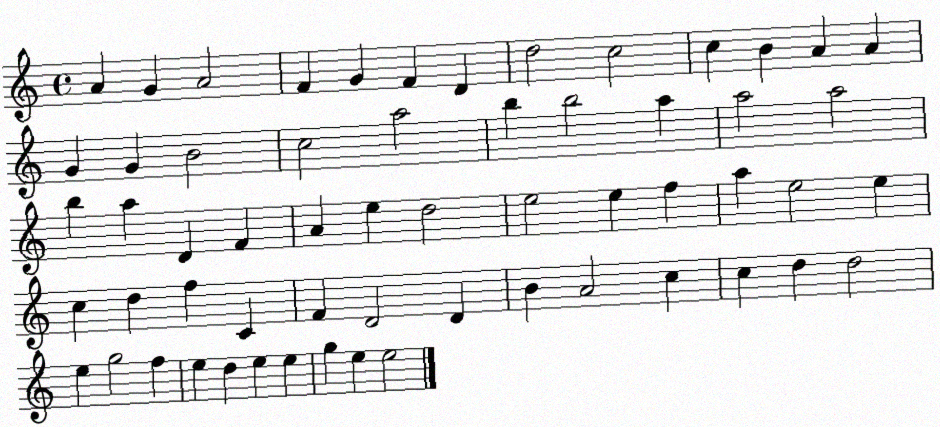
X:1
T:
M:C
L:1/8
K:C
A2 G2 A4 | F2 G2 F2 D2 | d4 c4 | c2 B2 A2 A2 |
G2 G2 B4 | c4 a4 | b2 b4 a2 | a4 a4 |
b2 a2 D2 F2 | A2 e2 d4 | e4 e2 f2 | a2 e4 e2 |
c2 d2 f2 C2 | F2 D4 D2 | B2 A4 c2 | c2 d2 d4 |
e2 g4 f2 | e2 d2 e2 e2 | g2 e2 e4 |]